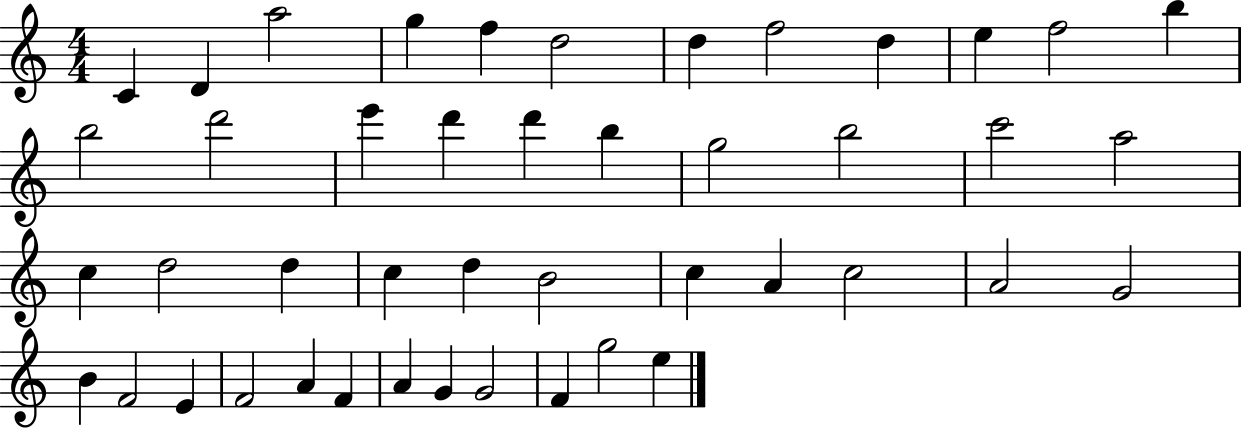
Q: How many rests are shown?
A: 0